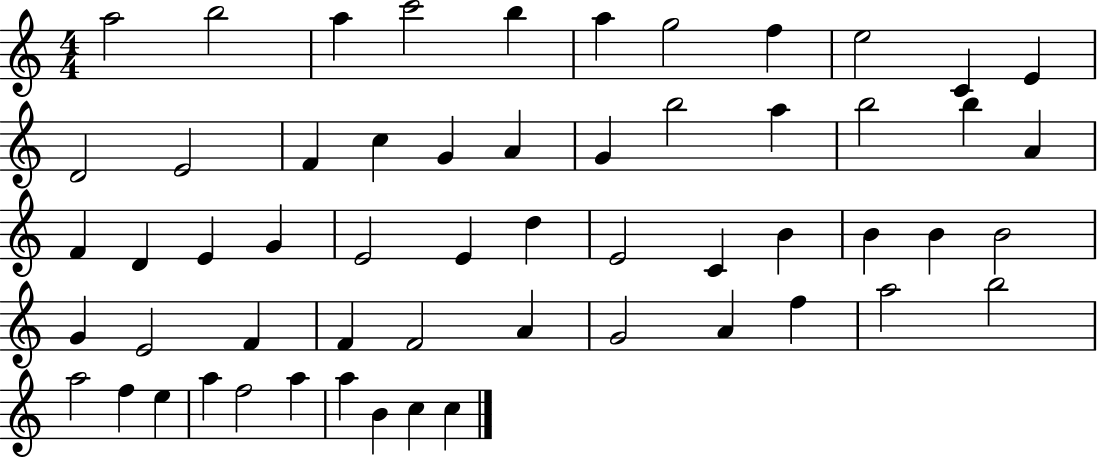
A5/h B5/h A5/q C6/h B5/q A5/q G5/h F5/q E5/h C4/q E4/q D4/h E4/h F4/q C5/q G4/q A4/q G4/q B5/h A5/q B5/h B5/q A4/q F4/q D4/q E4/q G4/q E4/h E4/q D5/q E4/h C4/q B4/q B4/q B4/q B4/h G4/q E4/h F4/q F4/q F4/h A4/q G4/h A4/q F5/q A5/h B5/h A5/h F5/q E5/q A5/q F5/h A5/q A5/q B4/q C5/q C5/q